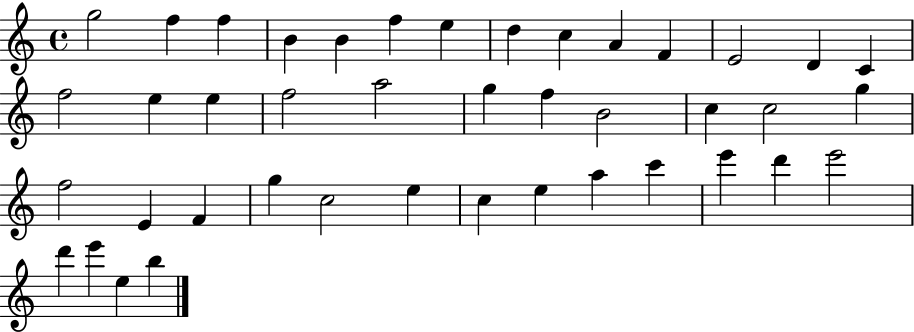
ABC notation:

X:1
T:
M:C
L:1/8
K:C
g4 f2 f2 | B2 B2 f2 e2 | d2 c2 A2 F2 | E4 D2 C2 |
f4 e2 e2 | f4 a4 | g2 f2 B4 | c2 c4 g2 |
f4 E2 F2 | g2 c4 e2 | c2 e2 a2 c'2 | e'2 d'2 e'4 |
d'2 e'2 e2 b2 |]